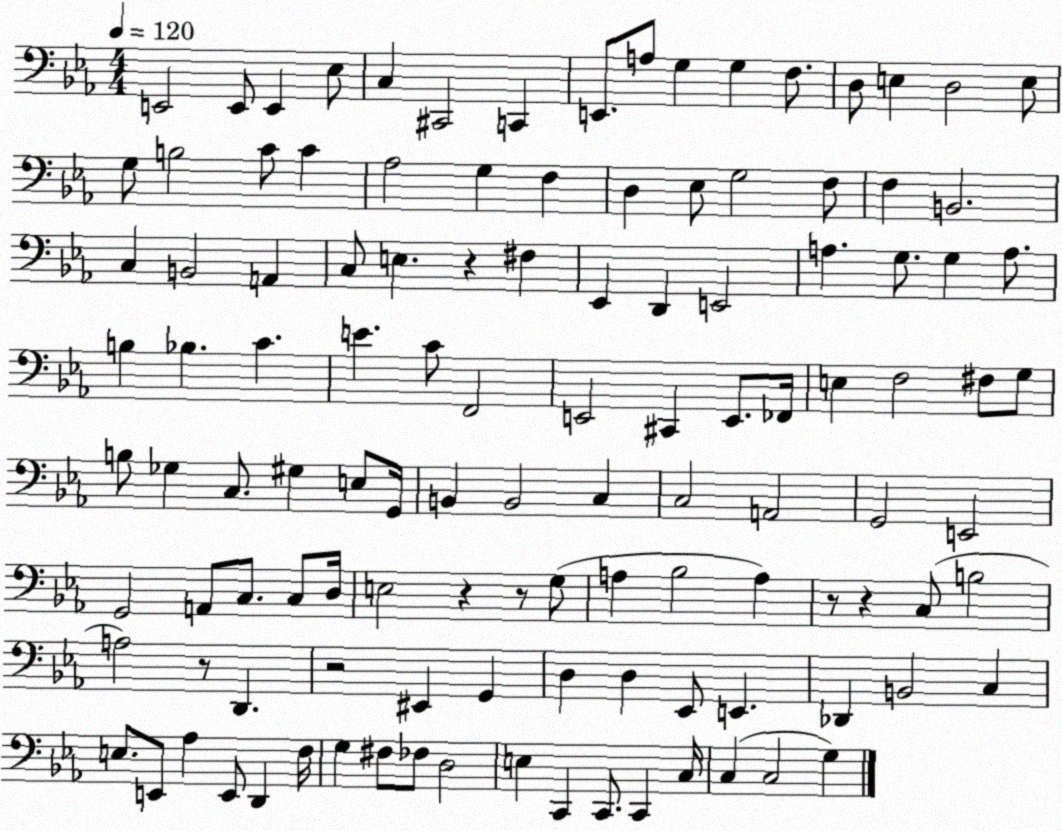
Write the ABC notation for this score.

X:1
T:
M:4/4
L:1/8
Q:1/4=120
K:Eb clef=bass
=E,,4 =E,, =E,,2 _E, | C,2 ^C,,4 =C,,2 | =E,,3/2 =A, G,2 G,2 F,3/2 | D, =E,2 D,4 =E, |
G, =B,4 C C2 | A,4 G,2 F,2 | D,2 E, G,4 F, | F,2 =B,,6 |
C,2 =B,,4 =A,,2 | C, =E,3 z2 ^F,2 | E,,2 D,,2 =E,,4 | =A,3 G,3/2 G,2 =A,3/2 |
=B,2 _B,3 C3 | =E3 C F,,4 | =E,,4 ^C,,2 =E,,3/2 _F,,/2 | =E,2 F,4 ^F, G, |
=B, _G,2 C,3/2 ^G,2 =E, =G,,/2 | =B,,2 =B,,4 C,2 | C,4 =A,,4 | G,,4 =E,,4 |
G,,4 =A,, C,3/2 C, D,/2 | =E,4 z2 z (G, | =A,2 B,4 =A,2) | z z2 (C, =B,4 |
=A,4) z D,,3 | z4 ^E,,2 G,,2 | D,2 D,2 E,, =E,,3 | _D,,2 =B,,4 C,2 |
=E,3/2 =E,, A,2 =E,, D,,2 F,/2 | G,2 ^F, _F, D,4 | =E,2 C,,2 C,,3/2 C,,2 C,/2 | (C,2 C,4 G,2) |]